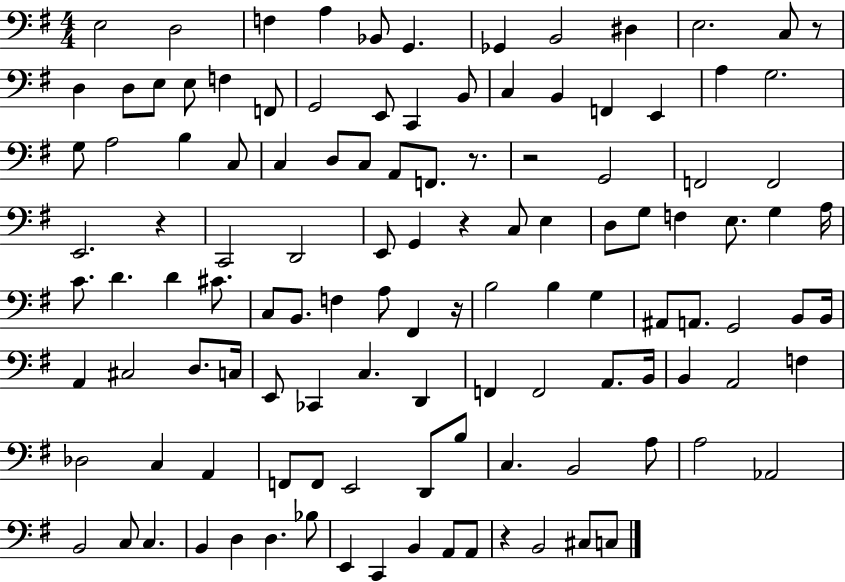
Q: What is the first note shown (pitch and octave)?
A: E3